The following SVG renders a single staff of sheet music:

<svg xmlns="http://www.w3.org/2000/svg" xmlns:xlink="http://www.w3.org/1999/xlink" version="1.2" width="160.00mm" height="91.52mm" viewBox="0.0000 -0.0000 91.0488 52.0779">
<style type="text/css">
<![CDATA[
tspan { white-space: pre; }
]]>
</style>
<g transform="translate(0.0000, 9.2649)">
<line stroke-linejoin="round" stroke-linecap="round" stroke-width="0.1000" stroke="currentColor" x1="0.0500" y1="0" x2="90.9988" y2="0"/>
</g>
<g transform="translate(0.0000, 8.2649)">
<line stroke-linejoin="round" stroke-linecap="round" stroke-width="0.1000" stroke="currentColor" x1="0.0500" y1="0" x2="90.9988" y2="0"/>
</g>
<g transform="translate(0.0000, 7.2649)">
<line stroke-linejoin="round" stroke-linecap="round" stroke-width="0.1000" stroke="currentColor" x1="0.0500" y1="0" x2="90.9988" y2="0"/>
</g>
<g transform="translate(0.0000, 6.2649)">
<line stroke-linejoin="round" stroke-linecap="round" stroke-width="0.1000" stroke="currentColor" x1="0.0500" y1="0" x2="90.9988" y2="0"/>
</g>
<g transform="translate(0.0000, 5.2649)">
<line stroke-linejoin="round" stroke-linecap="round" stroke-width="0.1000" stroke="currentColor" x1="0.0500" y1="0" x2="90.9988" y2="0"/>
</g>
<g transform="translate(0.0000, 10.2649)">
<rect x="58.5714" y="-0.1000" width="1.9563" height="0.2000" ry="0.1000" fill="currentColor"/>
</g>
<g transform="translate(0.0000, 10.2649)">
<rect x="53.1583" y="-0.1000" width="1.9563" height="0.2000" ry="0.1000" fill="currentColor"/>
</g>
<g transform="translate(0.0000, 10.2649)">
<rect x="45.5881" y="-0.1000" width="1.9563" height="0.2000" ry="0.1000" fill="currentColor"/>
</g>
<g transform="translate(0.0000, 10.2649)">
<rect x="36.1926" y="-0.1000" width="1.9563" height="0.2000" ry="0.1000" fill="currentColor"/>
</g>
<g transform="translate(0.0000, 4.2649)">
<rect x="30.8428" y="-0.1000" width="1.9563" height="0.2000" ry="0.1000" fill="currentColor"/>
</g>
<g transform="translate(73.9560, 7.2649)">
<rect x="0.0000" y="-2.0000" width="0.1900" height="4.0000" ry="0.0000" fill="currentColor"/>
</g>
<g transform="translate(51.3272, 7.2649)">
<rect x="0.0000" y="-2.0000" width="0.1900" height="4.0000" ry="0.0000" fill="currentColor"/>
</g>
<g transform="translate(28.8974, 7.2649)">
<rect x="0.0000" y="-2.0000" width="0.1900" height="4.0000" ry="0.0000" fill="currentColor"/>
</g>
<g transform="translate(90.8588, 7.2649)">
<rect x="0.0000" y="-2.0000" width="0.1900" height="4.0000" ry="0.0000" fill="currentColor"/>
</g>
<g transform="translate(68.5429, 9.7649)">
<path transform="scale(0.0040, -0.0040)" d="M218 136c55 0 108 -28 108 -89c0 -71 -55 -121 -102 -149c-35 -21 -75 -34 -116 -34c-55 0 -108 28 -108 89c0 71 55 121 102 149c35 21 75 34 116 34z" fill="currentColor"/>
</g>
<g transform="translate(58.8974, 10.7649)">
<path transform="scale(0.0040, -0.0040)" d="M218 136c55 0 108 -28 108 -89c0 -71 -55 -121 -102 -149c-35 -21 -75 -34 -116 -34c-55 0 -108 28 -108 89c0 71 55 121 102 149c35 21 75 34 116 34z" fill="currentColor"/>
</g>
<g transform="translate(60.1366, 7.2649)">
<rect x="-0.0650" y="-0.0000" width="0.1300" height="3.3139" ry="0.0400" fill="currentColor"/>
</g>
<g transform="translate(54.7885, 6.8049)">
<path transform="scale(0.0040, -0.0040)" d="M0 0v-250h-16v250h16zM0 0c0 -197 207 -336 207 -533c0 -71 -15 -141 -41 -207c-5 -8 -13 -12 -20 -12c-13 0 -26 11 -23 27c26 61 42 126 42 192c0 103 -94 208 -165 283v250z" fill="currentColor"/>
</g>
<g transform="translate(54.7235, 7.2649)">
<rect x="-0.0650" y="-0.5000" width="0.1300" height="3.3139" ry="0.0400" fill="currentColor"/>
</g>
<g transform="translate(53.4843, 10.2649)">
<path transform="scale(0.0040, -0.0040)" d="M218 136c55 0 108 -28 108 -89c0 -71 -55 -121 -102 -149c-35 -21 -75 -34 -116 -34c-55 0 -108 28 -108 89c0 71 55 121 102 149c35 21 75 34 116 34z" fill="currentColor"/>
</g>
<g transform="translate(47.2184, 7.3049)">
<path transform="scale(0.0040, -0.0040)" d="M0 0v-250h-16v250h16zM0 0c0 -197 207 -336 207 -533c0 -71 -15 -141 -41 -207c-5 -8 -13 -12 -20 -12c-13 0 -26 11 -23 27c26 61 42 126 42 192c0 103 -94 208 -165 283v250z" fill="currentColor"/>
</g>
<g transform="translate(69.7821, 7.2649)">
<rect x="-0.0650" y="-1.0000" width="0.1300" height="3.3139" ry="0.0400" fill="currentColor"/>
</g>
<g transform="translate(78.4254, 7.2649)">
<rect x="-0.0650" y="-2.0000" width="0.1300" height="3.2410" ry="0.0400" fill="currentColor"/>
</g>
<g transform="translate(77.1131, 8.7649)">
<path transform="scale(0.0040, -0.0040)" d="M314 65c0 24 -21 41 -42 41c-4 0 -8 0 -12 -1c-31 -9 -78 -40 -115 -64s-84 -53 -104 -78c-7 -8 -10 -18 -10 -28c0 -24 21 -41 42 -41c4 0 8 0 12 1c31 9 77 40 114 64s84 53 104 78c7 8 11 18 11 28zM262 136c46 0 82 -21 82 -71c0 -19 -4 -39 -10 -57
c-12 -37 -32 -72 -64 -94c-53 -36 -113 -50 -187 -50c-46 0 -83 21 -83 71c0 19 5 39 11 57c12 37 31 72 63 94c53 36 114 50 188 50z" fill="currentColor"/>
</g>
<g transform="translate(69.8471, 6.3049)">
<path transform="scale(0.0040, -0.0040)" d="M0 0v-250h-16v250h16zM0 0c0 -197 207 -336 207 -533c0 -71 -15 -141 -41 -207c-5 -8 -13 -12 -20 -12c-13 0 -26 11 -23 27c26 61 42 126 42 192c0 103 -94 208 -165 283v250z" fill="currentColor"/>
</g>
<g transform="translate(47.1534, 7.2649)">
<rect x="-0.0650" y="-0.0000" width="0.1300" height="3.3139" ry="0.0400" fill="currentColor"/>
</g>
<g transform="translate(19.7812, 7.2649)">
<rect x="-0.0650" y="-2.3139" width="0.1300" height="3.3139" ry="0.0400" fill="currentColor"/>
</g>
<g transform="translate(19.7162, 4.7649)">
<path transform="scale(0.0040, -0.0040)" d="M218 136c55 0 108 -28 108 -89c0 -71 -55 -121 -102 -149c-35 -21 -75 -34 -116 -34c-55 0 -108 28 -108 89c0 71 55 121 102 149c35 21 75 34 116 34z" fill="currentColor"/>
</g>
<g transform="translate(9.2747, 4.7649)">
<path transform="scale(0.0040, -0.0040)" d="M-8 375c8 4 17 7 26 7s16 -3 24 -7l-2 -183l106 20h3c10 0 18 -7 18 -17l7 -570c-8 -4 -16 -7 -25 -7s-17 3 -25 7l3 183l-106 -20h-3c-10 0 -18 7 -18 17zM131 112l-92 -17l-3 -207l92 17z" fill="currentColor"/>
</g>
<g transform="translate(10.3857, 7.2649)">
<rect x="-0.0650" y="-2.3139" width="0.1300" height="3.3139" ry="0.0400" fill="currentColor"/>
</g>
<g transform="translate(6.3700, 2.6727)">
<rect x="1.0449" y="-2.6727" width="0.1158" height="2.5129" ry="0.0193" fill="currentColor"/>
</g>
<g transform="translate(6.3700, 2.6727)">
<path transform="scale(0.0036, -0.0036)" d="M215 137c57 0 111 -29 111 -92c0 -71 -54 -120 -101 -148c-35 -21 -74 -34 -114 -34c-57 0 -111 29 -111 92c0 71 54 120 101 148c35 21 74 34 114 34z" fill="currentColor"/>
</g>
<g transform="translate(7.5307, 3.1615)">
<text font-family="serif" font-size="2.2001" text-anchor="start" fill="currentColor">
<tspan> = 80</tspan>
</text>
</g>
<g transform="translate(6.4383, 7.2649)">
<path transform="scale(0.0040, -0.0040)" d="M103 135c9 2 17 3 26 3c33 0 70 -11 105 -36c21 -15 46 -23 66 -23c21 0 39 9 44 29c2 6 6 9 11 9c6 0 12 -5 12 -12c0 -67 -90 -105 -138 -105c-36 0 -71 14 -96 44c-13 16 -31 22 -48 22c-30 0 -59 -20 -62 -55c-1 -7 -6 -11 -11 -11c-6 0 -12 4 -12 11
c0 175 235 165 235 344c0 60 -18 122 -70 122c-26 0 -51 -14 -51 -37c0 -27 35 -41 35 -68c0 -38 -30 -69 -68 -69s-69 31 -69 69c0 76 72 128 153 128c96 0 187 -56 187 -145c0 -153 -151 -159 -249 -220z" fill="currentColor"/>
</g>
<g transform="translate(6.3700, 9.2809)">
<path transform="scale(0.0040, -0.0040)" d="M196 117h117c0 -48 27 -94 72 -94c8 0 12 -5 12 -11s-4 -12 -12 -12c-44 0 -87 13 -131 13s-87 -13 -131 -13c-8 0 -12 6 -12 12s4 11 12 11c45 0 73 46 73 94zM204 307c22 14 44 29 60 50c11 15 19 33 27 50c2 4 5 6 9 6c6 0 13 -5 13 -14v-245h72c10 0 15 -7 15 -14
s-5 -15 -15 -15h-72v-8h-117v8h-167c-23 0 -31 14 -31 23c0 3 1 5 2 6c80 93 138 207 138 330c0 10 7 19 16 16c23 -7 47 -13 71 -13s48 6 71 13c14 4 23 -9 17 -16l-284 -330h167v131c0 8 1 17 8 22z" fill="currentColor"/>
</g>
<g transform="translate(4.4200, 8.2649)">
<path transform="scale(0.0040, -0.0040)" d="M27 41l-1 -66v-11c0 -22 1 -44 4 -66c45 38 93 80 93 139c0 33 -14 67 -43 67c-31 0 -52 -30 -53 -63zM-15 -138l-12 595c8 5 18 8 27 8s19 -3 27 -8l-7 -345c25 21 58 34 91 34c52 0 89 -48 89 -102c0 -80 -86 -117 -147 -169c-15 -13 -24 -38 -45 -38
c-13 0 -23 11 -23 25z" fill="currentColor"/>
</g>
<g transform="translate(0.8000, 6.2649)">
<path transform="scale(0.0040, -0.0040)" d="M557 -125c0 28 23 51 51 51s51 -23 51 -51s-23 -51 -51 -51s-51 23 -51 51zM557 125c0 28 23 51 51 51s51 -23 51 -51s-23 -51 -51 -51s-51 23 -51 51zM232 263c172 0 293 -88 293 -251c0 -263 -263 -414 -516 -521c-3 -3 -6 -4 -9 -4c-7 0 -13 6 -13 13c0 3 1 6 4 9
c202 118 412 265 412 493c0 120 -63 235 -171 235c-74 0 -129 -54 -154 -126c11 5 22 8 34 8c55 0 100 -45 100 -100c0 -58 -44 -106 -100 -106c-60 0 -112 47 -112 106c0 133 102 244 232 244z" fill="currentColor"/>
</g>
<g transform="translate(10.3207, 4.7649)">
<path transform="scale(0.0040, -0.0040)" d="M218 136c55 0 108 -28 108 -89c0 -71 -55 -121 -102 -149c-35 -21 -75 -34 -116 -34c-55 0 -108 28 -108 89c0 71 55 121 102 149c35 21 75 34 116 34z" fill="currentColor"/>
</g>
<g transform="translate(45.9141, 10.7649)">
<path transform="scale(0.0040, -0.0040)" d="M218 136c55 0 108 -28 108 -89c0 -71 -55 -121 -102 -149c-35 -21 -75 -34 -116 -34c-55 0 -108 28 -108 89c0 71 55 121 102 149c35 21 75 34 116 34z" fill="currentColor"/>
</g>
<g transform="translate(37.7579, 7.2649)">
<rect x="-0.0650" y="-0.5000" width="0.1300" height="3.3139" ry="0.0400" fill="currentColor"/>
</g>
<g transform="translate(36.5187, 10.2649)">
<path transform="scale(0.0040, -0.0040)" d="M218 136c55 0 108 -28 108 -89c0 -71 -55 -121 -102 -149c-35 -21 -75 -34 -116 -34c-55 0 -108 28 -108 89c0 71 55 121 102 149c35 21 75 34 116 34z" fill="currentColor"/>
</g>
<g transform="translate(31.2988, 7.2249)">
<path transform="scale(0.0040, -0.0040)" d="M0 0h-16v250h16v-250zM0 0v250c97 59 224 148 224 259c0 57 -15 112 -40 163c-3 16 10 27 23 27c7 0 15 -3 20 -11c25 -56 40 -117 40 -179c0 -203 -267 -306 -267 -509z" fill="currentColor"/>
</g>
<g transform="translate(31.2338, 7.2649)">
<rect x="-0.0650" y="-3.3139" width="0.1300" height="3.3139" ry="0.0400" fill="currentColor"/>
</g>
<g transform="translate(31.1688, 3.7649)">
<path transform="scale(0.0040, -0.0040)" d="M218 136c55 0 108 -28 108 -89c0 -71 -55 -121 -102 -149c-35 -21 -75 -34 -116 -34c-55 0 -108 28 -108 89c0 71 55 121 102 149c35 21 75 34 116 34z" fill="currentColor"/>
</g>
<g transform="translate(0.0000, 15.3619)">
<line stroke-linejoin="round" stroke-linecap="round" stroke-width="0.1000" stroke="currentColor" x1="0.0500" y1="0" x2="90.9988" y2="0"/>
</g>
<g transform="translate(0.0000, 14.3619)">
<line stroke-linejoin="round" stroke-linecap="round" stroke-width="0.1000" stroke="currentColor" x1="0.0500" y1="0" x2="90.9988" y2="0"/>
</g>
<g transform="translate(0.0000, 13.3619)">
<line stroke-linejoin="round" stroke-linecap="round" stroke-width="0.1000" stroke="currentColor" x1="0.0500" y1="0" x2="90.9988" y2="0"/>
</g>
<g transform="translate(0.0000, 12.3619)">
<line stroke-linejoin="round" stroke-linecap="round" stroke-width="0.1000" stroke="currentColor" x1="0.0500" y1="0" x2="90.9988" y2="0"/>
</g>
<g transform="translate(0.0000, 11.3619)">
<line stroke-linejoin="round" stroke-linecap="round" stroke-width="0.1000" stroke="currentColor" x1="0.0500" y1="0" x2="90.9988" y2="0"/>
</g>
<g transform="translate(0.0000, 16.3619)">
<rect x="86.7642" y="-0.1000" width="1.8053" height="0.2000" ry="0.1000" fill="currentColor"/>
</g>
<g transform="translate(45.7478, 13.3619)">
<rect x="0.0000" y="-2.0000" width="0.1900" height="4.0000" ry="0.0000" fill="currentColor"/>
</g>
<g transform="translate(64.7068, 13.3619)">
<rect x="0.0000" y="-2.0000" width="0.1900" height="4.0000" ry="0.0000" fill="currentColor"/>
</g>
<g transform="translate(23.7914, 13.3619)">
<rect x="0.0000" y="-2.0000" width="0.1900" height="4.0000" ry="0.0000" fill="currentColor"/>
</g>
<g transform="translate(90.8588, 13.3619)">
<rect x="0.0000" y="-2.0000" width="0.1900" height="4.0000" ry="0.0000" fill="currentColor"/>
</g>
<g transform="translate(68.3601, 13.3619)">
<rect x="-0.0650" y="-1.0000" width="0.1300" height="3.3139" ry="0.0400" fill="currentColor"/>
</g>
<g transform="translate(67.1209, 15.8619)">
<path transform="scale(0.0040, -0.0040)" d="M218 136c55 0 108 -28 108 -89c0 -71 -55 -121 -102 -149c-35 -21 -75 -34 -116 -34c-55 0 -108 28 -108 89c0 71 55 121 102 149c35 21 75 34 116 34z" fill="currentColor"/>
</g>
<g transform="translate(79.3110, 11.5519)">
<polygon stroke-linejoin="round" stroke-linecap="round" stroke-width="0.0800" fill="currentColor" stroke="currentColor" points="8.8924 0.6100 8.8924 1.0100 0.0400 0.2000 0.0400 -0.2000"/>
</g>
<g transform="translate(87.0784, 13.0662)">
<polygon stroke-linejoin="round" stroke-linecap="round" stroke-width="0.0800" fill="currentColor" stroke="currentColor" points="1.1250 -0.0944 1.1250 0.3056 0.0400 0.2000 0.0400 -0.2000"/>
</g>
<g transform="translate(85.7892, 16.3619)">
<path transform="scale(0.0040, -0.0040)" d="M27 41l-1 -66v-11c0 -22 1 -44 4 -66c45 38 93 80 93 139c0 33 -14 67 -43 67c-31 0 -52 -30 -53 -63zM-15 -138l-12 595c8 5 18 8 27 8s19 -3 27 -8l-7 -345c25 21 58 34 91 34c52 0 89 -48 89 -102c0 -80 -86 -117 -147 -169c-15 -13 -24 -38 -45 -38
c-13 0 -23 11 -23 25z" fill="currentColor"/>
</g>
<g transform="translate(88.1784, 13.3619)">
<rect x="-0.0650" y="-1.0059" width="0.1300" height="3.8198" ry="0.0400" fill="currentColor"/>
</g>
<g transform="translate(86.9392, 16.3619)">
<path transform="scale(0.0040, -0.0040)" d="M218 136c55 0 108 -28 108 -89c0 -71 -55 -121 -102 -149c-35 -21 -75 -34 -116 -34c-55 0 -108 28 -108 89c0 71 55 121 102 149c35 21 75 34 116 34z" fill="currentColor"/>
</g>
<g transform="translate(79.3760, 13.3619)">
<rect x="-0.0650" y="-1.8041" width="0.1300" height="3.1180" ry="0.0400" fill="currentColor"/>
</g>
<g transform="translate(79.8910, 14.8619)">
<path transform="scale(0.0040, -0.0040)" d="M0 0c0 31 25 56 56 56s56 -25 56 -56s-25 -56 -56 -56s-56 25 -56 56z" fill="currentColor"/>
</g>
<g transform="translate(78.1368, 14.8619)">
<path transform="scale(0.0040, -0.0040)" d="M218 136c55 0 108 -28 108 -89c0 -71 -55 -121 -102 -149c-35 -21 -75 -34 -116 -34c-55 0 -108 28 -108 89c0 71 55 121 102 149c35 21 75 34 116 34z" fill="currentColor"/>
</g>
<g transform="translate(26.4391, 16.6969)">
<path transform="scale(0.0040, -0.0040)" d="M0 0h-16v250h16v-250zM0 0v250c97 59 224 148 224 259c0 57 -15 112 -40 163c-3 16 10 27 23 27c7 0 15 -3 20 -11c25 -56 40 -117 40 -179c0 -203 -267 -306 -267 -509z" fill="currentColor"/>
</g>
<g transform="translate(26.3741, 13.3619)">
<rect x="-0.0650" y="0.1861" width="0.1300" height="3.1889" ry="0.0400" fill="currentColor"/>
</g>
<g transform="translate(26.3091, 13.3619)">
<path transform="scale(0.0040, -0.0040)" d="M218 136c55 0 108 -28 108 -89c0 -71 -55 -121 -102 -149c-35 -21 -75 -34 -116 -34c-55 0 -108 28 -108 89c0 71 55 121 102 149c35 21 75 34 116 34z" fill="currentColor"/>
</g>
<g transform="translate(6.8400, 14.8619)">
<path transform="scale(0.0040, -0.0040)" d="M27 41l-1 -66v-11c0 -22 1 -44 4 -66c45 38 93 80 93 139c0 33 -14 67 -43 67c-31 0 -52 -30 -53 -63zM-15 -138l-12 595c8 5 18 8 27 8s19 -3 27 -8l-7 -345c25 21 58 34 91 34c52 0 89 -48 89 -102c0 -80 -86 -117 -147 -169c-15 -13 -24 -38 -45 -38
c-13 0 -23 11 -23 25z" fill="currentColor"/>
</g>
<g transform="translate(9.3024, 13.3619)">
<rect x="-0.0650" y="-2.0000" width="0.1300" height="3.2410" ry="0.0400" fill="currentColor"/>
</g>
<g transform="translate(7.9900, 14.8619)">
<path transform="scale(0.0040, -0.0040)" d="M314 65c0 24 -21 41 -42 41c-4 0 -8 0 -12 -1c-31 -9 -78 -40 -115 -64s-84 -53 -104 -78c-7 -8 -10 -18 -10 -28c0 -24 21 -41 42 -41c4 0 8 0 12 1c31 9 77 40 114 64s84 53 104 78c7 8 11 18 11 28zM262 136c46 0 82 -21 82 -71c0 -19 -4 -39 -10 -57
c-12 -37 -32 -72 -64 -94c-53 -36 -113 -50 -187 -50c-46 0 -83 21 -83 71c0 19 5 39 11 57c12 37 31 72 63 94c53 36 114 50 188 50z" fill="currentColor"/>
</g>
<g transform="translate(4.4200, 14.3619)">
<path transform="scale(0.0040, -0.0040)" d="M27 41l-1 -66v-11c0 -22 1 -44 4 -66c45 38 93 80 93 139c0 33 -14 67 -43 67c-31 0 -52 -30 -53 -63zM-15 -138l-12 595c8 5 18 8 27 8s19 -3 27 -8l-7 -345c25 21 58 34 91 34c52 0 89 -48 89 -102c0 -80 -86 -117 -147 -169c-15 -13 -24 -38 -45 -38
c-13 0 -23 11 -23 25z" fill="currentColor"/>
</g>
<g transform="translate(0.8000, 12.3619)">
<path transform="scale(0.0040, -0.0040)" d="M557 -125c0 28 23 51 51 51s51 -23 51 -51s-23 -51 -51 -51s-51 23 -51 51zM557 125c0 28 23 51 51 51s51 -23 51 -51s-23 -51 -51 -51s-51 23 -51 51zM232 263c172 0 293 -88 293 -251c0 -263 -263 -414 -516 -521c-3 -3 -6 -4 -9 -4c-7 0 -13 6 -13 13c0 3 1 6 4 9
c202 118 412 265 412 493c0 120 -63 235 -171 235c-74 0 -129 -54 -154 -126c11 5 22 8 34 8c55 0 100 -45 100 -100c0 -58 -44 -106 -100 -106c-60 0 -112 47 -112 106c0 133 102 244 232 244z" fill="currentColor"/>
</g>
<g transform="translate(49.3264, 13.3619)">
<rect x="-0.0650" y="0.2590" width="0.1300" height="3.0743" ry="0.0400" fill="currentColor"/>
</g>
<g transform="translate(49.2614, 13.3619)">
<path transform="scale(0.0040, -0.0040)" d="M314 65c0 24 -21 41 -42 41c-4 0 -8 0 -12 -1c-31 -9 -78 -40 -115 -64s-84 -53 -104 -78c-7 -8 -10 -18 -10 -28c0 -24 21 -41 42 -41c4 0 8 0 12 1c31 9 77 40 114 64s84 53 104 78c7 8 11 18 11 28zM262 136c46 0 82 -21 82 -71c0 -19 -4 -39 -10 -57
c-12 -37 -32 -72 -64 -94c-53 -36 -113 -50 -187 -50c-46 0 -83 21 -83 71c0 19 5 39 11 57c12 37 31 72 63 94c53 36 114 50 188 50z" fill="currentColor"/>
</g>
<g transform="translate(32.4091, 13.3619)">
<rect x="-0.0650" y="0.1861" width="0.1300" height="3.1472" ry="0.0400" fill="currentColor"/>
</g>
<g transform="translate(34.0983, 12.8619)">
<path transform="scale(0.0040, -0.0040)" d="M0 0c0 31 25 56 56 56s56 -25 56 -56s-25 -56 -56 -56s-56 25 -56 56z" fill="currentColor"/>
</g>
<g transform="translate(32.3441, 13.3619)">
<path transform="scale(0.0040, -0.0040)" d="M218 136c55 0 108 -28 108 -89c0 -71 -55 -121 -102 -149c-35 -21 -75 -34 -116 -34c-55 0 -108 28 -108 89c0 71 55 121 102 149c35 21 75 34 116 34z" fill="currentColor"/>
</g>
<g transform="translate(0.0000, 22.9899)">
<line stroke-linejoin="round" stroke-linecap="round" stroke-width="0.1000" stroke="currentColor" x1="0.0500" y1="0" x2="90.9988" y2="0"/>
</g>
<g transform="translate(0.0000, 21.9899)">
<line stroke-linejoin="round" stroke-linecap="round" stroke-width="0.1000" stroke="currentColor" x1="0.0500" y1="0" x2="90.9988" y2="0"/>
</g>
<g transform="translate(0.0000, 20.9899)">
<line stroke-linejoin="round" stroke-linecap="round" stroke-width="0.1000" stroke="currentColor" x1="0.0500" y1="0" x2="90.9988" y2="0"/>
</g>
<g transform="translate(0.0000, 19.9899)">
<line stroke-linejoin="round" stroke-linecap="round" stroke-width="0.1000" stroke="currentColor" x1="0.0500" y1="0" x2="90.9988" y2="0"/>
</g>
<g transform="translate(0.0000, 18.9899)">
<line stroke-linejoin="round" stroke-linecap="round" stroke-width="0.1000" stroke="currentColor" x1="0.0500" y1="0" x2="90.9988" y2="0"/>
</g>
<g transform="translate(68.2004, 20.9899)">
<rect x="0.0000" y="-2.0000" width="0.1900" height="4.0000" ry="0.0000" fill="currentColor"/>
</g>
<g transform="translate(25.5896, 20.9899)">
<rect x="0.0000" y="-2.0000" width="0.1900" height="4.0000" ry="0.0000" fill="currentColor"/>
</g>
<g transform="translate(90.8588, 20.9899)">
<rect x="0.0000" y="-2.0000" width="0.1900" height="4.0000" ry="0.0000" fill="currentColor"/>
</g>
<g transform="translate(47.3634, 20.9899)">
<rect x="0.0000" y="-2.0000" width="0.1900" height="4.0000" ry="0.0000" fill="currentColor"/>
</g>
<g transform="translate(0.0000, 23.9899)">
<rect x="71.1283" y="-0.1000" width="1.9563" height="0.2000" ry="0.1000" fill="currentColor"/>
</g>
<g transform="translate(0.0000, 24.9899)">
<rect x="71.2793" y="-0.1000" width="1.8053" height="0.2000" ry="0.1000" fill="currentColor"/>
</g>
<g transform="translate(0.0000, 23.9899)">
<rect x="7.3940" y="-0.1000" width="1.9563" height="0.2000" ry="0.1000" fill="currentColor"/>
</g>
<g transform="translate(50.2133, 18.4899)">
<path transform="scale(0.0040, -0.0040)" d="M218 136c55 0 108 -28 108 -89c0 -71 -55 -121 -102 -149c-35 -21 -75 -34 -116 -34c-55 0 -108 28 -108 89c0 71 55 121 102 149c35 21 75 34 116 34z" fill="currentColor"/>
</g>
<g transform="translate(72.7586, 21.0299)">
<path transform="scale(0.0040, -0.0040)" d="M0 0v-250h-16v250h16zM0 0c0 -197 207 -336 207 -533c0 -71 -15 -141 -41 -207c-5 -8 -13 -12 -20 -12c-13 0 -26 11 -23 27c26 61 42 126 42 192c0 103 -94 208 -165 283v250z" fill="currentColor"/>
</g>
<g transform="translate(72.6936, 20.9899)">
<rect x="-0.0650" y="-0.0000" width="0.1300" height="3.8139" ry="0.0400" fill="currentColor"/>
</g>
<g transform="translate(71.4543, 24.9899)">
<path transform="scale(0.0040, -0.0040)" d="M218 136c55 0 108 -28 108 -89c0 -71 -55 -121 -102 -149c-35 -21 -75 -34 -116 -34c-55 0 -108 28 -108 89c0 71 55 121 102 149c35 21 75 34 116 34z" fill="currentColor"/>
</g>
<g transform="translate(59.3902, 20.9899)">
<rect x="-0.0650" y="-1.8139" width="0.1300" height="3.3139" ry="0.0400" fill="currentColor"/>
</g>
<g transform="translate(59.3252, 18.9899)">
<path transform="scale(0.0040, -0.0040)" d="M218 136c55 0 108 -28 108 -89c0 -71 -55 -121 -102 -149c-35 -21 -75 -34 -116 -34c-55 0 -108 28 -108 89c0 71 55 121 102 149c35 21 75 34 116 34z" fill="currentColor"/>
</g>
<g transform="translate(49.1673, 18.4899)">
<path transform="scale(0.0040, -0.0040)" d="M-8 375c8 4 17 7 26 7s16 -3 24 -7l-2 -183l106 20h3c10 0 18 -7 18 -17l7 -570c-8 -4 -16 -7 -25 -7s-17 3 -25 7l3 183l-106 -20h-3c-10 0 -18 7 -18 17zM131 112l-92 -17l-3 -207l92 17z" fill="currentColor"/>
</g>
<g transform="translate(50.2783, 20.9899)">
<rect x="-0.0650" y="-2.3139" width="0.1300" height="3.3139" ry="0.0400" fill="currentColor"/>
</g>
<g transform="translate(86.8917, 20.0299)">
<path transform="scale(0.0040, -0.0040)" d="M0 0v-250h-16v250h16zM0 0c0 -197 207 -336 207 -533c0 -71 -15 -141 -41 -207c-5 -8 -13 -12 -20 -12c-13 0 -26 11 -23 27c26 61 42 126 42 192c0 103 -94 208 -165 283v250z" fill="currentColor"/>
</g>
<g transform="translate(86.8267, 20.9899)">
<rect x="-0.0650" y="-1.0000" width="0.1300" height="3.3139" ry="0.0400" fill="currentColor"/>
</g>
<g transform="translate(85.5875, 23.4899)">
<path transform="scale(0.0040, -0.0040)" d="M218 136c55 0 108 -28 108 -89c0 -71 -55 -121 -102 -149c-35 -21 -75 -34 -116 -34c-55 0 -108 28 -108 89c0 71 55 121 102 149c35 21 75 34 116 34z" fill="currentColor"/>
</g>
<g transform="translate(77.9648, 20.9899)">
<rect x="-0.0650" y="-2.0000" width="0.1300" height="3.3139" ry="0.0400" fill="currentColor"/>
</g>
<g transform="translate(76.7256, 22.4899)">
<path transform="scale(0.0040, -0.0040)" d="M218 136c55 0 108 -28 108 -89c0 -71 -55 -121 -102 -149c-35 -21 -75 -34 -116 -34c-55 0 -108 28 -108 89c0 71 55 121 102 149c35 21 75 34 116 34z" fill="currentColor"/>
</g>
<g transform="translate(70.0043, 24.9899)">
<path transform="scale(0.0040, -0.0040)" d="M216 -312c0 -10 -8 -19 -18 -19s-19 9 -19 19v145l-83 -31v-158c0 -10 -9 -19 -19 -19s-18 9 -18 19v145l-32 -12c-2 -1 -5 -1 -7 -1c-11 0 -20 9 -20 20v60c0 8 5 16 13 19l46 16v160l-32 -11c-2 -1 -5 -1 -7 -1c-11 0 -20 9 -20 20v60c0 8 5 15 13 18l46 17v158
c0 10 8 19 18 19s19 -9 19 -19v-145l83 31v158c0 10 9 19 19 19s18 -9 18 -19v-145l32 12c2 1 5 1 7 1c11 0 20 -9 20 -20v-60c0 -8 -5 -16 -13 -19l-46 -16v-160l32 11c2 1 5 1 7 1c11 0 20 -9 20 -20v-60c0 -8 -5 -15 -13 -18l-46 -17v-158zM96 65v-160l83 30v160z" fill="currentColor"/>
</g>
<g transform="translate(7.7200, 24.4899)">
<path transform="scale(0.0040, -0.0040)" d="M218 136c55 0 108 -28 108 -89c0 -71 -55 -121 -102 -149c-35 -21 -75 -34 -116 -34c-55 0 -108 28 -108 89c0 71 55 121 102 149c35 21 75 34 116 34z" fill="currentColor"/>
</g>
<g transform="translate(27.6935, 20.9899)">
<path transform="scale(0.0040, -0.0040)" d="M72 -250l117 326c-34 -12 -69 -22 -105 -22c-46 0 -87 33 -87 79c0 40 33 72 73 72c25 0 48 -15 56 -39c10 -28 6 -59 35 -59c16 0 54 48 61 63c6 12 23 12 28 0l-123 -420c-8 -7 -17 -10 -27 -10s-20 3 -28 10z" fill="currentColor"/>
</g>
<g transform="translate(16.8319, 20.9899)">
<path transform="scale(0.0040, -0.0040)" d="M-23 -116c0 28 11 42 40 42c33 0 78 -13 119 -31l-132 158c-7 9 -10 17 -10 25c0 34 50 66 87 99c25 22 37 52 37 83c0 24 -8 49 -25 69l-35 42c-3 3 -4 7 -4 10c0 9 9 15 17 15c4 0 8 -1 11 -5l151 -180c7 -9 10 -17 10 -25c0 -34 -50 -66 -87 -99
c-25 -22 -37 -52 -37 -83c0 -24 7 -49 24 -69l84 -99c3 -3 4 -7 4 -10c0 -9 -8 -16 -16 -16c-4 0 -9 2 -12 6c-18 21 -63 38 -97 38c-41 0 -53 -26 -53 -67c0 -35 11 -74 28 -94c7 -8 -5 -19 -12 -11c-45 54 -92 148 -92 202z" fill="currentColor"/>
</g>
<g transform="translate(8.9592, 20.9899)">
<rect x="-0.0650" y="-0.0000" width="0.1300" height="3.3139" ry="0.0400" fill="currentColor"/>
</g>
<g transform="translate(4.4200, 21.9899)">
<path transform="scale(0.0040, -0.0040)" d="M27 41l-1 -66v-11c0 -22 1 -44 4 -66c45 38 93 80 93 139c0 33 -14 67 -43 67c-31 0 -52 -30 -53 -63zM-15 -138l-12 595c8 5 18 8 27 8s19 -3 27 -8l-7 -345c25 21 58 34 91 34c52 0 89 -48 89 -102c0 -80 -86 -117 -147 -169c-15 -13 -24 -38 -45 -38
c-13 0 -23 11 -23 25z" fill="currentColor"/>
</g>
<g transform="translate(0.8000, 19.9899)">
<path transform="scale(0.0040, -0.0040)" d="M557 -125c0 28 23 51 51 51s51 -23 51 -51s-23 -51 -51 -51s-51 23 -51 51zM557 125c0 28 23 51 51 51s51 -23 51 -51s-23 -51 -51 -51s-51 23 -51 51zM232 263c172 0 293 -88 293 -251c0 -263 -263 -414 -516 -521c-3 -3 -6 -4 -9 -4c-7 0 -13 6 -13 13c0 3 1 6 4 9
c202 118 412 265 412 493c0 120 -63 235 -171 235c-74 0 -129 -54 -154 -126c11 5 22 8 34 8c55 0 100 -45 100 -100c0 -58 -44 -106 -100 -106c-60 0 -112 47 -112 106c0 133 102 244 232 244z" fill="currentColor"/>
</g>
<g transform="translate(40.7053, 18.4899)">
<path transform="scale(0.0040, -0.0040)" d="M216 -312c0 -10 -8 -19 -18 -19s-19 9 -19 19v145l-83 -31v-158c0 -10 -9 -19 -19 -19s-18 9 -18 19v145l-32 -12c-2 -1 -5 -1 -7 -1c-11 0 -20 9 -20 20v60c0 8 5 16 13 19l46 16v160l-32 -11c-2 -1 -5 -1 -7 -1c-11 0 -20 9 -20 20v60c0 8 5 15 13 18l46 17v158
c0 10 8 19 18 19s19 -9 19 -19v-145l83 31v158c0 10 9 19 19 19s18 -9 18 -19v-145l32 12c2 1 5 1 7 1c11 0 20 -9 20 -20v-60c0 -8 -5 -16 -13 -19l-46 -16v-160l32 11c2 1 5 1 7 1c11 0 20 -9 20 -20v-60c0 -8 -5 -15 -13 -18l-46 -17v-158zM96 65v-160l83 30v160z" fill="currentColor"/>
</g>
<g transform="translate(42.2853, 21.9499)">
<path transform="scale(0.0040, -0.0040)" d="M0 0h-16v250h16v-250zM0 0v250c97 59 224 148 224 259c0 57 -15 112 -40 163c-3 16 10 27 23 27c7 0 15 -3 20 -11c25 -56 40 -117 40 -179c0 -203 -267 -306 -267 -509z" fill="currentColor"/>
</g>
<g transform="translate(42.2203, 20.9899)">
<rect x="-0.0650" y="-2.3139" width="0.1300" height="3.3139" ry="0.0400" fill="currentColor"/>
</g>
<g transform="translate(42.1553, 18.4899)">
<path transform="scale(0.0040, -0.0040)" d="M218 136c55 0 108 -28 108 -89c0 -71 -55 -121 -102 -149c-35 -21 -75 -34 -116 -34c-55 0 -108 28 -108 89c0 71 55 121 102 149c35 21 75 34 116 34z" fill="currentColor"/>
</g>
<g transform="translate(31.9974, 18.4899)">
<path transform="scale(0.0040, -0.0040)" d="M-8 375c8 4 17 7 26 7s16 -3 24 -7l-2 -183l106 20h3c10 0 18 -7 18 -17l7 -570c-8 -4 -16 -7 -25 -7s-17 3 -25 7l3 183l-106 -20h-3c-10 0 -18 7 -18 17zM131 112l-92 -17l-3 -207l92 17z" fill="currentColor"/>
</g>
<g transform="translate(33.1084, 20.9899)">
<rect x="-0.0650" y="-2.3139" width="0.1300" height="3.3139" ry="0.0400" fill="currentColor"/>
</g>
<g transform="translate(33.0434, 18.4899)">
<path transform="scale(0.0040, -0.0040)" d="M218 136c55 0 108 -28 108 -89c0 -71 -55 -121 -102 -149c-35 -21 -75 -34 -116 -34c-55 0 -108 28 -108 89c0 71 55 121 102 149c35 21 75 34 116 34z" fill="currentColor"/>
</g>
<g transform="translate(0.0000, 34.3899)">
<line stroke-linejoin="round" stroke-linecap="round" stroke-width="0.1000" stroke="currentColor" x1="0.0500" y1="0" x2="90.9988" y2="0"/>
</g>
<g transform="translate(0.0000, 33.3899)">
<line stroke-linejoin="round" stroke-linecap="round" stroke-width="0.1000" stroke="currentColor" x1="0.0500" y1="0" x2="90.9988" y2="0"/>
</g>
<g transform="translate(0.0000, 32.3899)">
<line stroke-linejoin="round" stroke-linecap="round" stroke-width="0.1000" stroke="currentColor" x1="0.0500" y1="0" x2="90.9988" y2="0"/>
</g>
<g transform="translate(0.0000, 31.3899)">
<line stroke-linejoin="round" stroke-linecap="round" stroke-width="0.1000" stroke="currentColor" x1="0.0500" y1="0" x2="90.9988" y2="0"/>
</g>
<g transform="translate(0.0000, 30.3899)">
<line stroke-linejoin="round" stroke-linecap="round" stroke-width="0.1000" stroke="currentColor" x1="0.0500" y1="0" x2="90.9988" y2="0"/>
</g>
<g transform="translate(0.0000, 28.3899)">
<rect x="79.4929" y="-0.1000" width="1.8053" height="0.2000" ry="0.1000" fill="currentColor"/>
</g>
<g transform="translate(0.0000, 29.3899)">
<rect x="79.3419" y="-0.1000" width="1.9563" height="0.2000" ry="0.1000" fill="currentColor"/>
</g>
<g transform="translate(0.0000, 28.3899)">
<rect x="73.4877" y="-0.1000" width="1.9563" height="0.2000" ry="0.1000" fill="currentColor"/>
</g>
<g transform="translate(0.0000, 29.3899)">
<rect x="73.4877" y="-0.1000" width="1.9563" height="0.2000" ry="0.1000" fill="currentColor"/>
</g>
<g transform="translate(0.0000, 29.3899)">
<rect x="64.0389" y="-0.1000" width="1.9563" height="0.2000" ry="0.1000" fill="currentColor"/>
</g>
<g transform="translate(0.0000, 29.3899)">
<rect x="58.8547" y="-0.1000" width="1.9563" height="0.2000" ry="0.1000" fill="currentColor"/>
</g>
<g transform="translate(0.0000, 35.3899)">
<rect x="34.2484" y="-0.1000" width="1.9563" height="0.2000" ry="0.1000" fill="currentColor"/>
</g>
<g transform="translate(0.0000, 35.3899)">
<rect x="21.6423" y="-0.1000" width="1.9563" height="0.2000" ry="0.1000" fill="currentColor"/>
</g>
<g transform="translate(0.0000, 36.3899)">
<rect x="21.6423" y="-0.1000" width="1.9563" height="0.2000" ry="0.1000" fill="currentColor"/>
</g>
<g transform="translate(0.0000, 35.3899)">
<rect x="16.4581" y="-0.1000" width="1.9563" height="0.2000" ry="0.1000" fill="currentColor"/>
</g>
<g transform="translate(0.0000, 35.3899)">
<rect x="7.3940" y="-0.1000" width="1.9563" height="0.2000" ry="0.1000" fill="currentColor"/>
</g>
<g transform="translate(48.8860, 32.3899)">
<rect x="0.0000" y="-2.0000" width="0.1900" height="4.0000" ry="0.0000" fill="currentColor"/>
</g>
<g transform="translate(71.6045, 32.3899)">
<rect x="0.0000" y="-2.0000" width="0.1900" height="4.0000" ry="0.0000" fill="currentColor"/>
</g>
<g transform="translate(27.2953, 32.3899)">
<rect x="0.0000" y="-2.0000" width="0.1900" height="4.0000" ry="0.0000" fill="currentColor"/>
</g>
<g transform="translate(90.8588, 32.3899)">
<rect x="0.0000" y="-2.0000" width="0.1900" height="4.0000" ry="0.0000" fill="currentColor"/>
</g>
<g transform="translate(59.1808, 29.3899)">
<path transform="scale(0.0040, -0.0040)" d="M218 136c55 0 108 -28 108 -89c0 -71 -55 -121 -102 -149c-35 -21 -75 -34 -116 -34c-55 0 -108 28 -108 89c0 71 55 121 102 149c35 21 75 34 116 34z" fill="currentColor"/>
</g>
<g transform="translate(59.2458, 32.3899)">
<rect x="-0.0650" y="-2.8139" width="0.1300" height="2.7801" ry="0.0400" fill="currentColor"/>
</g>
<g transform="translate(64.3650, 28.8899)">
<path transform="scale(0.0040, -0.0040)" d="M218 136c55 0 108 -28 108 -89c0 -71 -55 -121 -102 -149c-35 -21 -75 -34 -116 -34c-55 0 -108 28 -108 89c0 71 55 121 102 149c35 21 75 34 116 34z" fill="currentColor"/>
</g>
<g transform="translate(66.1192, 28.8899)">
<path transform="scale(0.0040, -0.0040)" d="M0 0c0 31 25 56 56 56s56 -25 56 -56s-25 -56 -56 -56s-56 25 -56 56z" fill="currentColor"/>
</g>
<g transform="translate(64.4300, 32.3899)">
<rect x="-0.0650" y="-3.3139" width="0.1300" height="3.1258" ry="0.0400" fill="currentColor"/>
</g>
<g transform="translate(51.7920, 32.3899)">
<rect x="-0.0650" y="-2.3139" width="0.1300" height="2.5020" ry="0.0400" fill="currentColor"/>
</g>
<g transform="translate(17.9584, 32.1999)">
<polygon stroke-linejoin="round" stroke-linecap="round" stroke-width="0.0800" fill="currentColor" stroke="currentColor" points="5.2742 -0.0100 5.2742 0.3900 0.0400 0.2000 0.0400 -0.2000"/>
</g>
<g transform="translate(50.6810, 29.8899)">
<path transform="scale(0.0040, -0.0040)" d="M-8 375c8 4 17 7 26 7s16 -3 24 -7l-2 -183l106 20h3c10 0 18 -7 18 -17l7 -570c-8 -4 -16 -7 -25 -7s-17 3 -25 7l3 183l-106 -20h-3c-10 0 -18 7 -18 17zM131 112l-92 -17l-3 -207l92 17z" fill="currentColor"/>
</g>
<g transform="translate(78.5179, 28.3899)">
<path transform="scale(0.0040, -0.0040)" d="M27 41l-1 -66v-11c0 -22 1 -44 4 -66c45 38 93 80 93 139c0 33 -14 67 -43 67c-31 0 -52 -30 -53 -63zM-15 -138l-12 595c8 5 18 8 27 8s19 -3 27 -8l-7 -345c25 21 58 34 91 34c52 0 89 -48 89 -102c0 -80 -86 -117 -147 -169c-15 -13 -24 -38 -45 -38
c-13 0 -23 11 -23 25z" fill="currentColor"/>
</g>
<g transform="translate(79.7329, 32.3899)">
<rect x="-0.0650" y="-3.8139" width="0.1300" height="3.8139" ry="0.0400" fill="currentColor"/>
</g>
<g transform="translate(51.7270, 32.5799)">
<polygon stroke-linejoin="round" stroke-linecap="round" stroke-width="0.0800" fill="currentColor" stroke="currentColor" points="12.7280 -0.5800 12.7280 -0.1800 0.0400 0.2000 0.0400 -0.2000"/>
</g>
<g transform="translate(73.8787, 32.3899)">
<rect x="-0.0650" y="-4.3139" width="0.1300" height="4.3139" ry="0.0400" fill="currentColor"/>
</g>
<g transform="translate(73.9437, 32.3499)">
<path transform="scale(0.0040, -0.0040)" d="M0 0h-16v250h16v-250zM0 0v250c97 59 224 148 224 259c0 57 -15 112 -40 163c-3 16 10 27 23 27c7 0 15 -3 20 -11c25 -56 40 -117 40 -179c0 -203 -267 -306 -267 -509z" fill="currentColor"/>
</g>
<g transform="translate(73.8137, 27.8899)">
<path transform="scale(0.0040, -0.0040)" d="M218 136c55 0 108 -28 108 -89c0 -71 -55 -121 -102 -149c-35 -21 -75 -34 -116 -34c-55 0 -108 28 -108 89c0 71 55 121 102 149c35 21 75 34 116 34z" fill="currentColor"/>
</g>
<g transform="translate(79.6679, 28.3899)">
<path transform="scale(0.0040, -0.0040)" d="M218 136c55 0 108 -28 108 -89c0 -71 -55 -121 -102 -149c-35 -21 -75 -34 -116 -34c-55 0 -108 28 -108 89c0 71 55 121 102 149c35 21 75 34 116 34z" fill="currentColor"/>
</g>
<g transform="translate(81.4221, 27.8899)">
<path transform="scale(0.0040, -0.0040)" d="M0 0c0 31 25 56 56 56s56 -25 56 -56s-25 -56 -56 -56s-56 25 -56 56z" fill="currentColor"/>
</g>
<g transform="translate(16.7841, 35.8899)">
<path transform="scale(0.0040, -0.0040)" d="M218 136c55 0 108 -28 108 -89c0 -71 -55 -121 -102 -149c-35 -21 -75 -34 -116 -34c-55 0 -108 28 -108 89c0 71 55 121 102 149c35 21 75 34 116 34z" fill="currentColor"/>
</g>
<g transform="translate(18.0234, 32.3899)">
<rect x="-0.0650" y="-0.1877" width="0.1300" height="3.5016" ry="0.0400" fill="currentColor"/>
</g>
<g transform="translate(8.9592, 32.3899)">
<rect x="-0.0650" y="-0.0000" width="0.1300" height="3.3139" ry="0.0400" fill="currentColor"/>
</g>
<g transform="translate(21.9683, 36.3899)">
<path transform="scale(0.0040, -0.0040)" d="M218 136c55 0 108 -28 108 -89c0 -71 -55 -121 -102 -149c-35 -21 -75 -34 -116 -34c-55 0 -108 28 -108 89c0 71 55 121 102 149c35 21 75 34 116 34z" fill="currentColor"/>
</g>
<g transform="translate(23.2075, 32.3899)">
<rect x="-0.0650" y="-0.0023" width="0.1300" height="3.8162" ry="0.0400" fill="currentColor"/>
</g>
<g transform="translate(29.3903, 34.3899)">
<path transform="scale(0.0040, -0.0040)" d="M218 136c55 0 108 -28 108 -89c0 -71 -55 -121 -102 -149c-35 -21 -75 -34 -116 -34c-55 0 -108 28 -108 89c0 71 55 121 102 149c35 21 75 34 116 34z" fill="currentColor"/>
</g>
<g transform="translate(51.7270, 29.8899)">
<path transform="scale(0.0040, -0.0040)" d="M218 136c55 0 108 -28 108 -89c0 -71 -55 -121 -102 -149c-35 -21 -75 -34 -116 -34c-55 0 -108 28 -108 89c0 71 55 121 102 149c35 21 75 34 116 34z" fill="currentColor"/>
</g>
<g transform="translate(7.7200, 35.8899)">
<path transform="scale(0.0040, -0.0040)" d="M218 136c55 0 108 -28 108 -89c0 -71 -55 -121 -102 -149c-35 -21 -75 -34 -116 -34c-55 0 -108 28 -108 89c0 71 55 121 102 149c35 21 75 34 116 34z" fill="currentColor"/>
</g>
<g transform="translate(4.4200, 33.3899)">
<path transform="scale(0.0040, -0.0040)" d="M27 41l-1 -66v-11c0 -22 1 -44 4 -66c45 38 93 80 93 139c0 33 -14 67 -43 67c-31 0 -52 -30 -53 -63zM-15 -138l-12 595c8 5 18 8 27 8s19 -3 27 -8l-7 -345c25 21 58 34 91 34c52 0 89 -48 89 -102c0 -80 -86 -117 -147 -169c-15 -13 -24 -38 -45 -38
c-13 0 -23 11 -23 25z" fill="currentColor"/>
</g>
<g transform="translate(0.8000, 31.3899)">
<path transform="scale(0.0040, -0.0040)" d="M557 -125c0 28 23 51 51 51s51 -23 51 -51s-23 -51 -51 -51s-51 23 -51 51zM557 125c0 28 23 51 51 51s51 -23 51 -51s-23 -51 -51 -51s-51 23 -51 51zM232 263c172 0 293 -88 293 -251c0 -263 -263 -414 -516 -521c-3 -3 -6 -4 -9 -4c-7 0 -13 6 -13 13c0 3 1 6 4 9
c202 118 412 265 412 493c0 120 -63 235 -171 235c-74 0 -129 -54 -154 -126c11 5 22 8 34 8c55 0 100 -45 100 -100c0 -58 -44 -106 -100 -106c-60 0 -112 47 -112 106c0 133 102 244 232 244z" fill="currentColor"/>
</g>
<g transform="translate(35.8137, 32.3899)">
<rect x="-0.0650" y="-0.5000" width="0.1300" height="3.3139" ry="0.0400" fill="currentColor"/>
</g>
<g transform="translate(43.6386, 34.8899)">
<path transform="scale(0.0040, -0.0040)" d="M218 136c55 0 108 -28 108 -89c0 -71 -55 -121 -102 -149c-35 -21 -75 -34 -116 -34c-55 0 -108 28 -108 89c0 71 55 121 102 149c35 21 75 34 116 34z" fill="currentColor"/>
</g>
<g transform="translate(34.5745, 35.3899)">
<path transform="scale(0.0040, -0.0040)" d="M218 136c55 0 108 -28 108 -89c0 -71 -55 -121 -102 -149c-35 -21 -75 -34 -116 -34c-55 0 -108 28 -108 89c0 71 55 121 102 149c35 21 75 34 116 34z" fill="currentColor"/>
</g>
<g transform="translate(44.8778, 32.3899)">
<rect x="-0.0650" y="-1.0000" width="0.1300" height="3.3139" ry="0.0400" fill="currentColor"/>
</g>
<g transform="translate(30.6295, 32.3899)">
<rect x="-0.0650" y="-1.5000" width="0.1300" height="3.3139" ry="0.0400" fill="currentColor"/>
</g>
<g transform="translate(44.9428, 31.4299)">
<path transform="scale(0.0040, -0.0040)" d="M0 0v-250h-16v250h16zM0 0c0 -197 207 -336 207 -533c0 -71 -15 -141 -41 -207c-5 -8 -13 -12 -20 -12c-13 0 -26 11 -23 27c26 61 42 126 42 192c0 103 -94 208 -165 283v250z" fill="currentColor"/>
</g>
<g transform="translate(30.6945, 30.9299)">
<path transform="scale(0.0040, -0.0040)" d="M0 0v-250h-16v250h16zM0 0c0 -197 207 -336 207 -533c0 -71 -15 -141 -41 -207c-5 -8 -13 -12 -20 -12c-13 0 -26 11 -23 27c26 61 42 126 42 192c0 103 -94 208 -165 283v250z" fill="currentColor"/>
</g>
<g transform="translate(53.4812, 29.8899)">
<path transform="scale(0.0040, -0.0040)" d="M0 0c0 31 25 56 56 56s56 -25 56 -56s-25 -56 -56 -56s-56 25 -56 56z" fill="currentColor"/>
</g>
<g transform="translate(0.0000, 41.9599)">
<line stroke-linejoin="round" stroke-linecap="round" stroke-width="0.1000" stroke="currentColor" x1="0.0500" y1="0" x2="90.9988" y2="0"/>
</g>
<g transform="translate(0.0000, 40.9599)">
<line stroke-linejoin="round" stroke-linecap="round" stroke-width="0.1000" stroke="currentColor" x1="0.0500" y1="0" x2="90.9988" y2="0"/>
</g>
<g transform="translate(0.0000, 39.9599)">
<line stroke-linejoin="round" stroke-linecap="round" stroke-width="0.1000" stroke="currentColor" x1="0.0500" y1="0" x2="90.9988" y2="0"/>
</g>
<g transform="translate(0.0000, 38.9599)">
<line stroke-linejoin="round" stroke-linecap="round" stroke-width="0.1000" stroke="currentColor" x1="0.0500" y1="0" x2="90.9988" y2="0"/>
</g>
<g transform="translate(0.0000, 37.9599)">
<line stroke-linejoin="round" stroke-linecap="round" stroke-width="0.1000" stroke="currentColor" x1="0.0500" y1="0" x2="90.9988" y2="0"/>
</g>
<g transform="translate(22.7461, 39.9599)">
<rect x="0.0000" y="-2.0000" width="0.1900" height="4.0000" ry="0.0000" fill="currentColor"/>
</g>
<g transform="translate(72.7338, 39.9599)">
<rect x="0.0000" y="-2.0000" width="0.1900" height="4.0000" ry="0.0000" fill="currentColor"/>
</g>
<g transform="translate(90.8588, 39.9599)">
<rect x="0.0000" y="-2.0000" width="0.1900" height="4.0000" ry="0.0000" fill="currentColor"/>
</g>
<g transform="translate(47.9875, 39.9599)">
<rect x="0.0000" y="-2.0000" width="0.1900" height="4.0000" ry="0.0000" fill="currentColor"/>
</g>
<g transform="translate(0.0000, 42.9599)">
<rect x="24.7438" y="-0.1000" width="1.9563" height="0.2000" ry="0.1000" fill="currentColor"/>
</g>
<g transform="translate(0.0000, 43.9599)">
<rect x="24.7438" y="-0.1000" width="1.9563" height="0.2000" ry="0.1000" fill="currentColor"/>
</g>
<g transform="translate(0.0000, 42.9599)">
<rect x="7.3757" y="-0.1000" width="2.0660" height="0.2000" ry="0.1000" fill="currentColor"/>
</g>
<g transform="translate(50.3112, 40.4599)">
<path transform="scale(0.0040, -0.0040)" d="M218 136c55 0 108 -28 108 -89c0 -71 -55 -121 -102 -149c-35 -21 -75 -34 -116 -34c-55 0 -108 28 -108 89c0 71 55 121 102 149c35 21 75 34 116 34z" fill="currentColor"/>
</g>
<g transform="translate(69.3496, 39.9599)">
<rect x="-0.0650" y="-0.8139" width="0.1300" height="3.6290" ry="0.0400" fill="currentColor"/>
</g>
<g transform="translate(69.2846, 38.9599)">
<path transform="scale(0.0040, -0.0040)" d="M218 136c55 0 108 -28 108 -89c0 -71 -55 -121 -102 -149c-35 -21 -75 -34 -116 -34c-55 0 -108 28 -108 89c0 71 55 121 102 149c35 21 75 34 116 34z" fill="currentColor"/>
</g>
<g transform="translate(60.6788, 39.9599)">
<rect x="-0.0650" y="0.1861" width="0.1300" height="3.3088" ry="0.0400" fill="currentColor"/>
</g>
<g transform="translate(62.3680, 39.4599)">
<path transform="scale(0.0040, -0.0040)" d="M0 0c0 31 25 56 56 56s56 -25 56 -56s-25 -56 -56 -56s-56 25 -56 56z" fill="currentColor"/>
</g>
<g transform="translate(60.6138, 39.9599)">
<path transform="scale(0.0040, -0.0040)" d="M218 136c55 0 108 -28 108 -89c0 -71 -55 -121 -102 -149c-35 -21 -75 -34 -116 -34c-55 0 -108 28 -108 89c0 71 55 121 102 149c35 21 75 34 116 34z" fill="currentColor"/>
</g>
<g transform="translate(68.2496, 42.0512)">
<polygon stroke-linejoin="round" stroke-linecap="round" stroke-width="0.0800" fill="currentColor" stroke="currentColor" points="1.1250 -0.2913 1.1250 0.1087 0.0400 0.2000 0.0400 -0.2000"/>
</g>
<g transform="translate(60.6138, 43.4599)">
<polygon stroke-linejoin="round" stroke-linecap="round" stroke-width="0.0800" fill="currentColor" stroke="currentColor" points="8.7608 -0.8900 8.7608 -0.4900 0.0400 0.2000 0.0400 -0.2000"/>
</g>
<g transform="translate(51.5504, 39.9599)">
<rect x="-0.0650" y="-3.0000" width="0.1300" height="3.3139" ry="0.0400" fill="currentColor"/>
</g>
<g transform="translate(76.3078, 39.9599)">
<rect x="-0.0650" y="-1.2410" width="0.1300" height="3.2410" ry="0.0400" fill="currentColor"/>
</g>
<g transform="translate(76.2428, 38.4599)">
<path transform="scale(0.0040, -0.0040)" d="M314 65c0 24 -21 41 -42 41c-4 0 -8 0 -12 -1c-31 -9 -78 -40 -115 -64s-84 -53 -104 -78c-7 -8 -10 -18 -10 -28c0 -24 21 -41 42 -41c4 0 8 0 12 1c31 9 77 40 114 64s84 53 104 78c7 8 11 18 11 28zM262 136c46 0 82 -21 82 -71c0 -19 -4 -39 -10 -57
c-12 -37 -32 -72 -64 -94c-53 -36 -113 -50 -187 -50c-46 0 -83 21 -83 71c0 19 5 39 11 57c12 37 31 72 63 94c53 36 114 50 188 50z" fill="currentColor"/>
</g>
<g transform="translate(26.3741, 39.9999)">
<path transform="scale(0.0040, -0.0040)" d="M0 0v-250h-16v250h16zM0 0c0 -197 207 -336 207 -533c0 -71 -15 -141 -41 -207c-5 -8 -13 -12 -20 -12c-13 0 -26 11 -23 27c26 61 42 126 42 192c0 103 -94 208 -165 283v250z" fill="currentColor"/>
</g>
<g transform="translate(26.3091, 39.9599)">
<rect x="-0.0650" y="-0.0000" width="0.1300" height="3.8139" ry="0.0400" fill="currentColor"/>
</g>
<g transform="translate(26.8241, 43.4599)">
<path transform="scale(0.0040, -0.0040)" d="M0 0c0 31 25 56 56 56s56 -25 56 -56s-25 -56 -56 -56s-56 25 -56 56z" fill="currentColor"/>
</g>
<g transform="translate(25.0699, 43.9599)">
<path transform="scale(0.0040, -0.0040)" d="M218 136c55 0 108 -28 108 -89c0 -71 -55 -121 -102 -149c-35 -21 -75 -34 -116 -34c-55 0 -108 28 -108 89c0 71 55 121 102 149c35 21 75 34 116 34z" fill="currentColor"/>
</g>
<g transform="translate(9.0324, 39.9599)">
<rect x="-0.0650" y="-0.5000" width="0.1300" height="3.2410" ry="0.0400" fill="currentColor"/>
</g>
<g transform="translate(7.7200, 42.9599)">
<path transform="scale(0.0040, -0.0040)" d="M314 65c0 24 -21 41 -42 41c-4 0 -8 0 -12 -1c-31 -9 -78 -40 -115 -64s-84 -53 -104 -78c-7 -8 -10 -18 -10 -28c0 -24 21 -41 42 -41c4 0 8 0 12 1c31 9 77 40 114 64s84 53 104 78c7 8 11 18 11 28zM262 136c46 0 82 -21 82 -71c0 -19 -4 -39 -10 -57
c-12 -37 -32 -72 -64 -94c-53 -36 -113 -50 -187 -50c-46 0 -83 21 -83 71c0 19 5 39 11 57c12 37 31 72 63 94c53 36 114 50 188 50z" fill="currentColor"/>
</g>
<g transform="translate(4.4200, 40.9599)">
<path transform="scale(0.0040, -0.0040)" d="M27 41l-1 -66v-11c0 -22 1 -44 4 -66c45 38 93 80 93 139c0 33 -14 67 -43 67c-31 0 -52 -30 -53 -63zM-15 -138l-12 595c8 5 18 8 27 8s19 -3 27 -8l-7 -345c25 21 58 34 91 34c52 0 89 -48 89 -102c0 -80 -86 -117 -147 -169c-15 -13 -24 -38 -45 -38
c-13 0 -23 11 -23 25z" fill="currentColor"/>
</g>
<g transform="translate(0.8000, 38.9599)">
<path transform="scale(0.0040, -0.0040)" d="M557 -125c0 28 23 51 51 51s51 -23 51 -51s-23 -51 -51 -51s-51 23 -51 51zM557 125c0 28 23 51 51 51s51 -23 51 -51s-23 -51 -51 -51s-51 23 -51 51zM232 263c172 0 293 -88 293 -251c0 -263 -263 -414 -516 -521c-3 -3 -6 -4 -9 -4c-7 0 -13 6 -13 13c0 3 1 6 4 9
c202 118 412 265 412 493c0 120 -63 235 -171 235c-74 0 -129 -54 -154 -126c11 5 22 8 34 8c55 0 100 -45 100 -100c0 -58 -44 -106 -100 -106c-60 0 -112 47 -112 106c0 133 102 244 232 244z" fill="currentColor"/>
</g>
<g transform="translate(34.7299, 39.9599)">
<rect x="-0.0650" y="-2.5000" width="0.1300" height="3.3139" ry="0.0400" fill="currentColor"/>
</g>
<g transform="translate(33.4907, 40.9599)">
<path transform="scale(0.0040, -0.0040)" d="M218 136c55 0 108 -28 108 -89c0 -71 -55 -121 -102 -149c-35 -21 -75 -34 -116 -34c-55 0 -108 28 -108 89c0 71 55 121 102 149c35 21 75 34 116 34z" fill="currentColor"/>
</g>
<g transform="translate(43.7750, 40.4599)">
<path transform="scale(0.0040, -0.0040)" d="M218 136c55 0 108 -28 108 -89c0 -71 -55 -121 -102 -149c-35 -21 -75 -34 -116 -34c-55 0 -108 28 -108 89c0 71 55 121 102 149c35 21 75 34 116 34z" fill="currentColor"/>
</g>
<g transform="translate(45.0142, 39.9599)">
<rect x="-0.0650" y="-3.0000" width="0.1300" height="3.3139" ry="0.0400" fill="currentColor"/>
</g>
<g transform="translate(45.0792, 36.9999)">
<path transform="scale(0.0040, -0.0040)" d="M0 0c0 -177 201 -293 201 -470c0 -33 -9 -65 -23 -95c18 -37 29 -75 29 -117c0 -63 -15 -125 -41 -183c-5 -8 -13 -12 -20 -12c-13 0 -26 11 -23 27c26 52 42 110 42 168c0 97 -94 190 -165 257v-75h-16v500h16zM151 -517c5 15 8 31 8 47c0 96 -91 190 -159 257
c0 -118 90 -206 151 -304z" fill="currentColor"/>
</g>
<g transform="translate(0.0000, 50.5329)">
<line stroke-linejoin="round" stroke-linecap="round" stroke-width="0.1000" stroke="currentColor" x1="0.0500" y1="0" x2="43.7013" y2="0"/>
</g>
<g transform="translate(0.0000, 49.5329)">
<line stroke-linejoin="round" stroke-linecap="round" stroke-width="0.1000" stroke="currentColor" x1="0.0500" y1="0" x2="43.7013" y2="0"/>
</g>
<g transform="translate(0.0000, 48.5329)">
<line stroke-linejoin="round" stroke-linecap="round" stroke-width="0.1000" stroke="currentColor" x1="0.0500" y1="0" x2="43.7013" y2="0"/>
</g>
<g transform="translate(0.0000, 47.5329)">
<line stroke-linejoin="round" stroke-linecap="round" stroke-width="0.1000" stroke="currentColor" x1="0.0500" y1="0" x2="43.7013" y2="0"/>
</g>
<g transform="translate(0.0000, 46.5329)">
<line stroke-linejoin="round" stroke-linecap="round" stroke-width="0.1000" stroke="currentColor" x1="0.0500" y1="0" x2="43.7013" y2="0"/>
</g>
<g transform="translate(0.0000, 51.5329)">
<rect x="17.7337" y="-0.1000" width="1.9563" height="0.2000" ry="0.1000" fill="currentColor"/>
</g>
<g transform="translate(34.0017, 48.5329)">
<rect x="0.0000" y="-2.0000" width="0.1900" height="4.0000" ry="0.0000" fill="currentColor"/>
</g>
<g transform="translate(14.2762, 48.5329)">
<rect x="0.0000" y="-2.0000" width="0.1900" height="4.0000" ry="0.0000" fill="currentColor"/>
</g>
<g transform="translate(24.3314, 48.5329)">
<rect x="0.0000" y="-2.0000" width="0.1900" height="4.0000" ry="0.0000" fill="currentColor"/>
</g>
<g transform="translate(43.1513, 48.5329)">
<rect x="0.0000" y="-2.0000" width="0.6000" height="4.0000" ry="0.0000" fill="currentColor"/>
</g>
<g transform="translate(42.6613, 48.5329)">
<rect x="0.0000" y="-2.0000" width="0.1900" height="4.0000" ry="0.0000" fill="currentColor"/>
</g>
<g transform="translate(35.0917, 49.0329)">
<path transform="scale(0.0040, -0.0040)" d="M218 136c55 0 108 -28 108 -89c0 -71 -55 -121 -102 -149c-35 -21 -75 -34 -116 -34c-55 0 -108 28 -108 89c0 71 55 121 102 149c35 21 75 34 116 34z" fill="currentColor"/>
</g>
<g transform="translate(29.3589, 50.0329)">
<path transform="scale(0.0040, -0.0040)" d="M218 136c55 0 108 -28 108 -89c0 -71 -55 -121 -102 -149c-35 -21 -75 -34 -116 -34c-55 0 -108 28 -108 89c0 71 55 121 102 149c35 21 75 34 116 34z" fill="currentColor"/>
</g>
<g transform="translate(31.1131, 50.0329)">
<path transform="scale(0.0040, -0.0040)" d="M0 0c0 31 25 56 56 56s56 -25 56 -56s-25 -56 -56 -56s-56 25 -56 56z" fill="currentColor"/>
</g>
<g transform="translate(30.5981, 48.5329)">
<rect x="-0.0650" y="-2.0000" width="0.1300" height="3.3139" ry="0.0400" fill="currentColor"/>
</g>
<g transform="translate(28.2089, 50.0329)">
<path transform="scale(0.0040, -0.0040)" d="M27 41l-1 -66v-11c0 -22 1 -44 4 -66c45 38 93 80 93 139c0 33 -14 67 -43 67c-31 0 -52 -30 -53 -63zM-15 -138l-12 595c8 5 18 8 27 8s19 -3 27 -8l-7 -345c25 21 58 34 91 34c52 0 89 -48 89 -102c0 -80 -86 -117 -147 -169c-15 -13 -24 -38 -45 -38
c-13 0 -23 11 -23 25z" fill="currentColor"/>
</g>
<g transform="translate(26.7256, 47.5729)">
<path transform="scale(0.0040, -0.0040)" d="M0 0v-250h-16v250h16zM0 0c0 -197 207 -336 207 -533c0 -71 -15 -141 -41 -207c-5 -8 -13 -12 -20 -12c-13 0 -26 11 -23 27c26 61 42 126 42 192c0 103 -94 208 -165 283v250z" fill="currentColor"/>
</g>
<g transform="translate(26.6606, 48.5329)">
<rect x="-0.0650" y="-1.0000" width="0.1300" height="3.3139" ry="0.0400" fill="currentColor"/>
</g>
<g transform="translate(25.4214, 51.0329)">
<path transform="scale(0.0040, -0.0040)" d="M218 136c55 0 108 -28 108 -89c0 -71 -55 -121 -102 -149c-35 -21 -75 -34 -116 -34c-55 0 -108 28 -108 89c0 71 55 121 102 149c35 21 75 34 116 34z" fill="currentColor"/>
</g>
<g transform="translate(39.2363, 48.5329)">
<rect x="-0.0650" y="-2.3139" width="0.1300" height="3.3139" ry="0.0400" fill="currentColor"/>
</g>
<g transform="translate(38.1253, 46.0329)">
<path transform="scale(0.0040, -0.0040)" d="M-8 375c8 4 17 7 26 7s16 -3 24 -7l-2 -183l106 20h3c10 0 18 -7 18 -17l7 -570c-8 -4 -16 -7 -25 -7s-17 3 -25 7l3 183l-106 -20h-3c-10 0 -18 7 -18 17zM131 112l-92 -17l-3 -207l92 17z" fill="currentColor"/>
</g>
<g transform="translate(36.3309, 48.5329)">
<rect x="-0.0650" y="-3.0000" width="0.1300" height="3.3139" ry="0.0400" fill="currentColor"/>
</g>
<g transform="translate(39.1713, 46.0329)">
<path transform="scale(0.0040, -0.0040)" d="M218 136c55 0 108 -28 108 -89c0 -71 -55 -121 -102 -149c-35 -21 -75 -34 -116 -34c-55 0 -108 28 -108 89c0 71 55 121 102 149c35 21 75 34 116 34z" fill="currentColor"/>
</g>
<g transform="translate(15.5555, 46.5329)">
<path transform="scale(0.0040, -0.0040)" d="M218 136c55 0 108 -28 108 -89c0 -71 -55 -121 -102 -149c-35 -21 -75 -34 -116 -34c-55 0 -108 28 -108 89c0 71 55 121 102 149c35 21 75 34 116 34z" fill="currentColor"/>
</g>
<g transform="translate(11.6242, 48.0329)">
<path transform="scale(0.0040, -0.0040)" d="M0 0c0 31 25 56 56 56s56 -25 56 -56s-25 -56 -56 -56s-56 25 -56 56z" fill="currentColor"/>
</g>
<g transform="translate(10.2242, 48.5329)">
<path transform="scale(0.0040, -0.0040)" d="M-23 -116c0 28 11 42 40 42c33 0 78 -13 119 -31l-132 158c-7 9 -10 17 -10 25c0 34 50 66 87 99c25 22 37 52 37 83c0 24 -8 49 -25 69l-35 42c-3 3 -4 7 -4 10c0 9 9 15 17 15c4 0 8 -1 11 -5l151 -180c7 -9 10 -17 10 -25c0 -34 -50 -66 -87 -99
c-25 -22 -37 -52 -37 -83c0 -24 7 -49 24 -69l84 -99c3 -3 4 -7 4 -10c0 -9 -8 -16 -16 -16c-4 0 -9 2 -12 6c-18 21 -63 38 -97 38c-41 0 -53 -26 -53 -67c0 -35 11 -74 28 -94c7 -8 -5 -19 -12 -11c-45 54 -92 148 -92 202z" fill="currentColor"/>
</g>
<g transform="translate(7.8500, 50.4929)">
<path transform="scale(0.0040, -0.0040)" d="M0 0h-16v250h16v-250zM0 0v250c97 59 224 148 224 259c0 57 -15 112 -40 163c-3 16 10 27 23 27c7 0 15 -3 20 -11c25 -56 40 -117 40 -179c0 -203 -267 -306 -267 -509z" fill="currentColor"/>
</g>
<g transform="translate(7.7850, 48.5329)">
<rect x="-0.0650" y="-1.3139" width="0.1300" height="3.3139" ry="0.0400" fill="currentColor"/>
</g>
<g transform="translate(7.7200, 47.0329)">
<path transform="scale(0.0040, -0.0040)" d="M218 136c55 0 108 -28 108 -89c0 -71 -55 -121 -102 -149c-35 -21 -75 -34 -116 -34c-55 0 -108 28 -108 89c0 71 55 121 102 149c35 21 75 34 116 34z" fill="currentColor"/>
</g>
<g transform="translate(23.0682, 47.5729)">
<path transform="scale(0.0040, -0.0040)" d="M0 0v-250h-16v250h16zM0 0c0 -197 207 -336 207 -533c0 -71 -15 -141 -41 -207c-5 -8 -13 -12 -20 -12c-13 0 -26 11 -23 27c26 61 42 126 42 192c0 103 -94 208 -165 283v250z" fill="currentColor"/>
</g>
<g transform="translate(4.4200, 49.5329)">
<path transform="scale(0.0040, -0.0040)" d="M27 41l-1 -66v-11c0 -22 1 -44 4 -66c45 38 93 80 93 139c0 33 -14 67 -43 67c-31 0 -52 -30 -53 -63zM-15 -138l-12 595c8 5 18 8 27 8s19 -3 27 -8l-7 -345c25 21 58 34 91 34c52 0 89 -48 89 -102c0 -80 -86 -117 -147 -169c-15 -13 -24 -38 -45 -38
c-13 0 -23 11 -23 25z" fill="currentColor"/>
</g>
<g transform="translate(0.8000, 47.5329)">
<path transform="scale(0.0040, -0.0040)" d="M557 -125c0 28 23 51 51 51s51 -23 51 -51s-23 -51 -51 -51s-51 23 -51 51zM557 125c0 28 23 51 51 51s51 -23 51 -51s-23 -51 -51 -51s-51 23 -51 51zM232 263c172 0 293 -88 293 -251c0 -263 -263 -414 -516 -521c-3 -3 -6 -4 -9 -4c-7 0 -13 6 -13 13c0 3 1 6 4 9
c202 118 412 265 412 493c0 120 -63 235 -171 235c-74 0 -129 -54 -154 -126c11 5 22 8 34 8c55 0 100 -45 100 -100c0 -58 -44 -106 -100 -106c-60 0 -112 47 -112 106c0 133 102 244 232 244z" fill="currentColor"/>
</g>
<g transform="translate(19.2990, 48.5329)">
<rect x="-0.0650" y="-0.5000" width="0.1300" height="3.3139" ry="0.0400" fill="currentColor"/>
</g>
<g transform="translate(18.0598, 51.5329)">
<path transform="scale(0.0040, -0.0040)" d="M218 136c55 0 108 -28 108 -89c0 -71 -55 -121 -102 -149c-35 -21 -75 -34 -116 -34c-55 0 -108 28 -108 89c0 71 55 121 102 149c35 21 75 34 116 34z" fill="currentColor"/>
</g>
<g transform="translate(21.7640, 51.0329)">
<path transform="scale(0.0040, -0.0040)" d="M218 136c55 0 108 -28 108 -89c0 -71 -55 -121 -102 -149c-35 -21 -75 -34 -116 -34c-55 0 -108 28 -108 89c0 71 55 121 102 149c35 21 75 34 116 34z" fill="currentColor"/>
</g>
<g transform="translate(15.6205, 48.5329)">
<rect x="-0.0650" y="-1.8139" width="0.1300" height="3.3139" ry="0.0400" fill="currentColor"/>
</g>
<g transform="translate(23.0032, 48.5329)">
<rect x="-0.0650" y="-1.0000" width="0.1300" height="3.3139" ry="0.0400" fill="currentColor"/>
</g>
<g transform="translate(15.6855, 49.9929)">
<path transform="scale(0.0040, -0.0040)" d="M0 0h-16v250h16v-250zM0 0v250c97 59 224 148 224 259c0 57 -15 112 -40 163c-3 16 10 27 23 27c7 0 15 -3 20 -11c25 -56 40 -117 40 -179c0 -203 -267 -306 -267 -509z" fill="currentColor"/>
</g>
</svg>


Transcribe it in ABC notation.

X:1
T:
M:2/4
L:1/8
Q:1/4=80
K:F clef=bass
=B,2 =B,2 | D E,,2 D,, | E,, D,,2 F,, | A,,4 |
_A,,4 | D, D,3 | D,4 | F,,2 A,,3/2 _E,,/2 |
D,,2 z2 | z =B,2 ^B, | =B,2 A,2 | ^C,, A,,2 F,, |
D,,2 D,, C,, | G,, E,,2 F,, | =B,3/2 C D3/2 | F _E3 |
E,,4 | C,,3/2 B,,2 C,/2 | C,2 D,3/2 F,/2 | G,4 |
G, z3 | A, E,,2 F,, | F,, _A,,3 | C,2 =B,2 |]